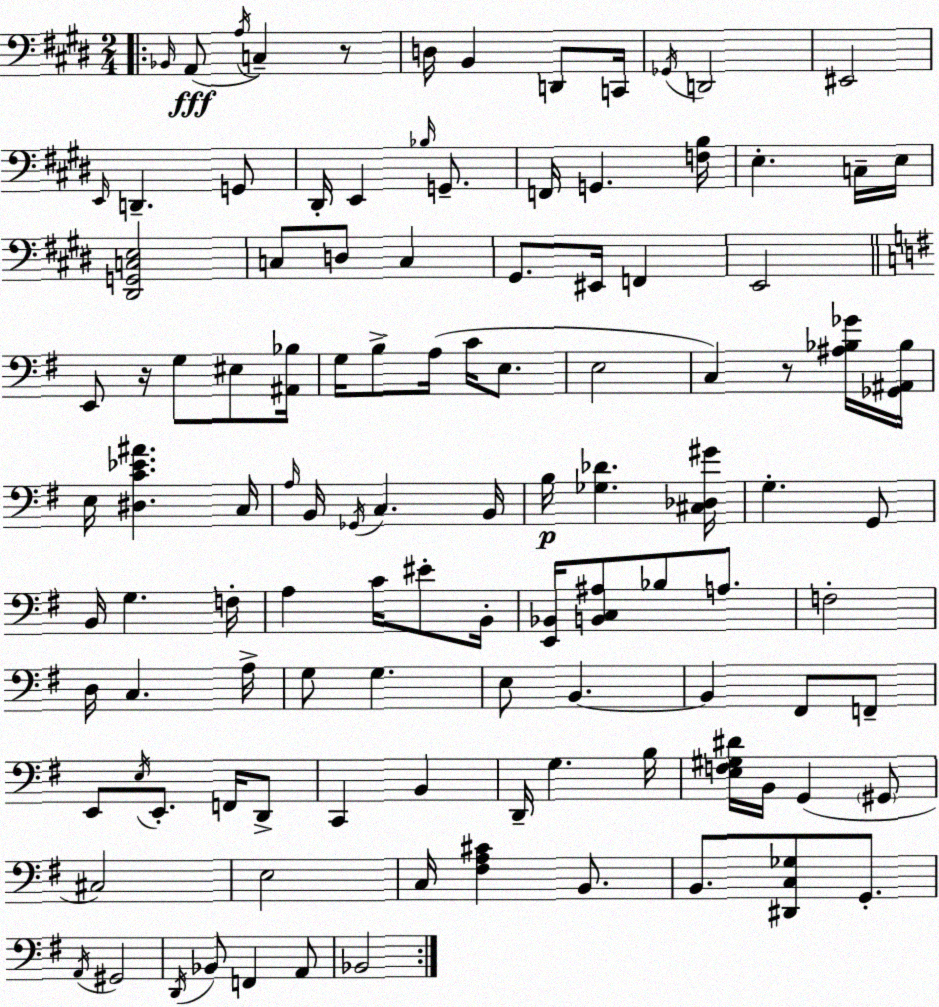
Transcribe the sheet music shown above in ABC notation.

X:1
T:
M:2/4
L:1/8
K:E clef=bass
|: {_B,,/2} (!fff!A,, {/A,/2} !tenuto!=C,2) z | =D,/2 B,,2 =D,, =C,,/2 | {/_G,,/2} =D,,4 | ^E,,4 |
{E,,/2} !tenuto!=D,,3 =G,, | .D,,/2 E,,2 {_B,/2} !tenuto!=G,,3/2 | =F,,/2 =G,,3 [=F,B,]/2 | .E,3 !tenuto!=C,/2 E,/2 |
[D,,=G,,=C,E,]4 | =C, =D, =C,2 | G,,3/2 ^E,,/2 =F,,2 | E,,4 ||
K:Em clef=bass
E,, z/2 G, ^E, [^A,,_B,]/2 | G,/2 !accent!B, (A,/2 C/2 E,3/2 | E,4 | C,2) z [^A,_B,_G]/2 [_G,,^A,,_B,]/2 |
E,/2 [^D,C_E^A]3 C,/2 | {A,/2} B,,/2 {/_G,,/2} C,3 B,,/2 | !p!B,/2 [_G,_D]3 [^C,_D,^G]/2 | .G,3 G,, |
B,,/2 G,3 .=F,/2 | A,2 C/2 .^E .B,,/2 | [E,,_B,,]/2 [=B,,C,^A,] _B, =A,3/2 | .=F,4 |
D,/2 C,3 !accent!A,/2 | G, G,3 | E, B,,3- | B,,2 F,, !tenuto!=F,, |
E,, {/E,/2} .E,,3/2 =F,,/2 !accent!D,, | C,,2 B,,2 | !tenuto!D,,/2 G,3 B,/2 | [E,=F,^G,^D]/2 B,,/2 (=G,,2 ^G,, |
^C,4) | E,4 | C,/2 [F,A,^C]2 B,,3/2 | B,,3/2 [^D,,C,_G,] .=G,,3/2 |
{/A,,/2} ^G,,4 | {/D,,/2} _B,, =F,,2 A,, | _B,,4 :|